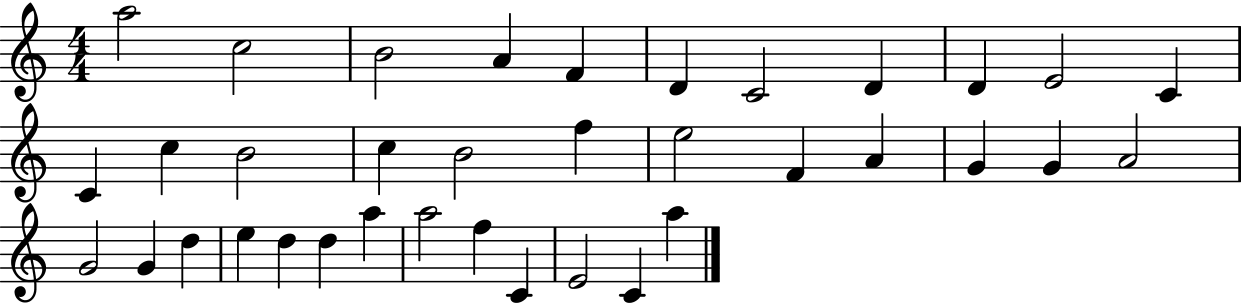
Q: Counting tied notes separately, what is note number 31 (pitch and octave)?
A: A5